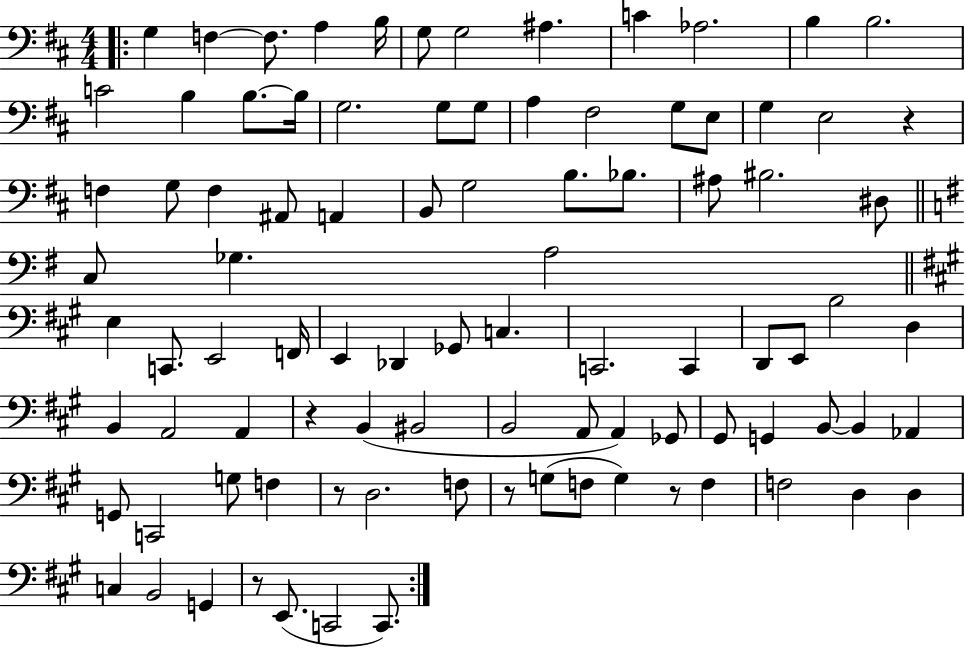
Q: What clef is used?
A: bass